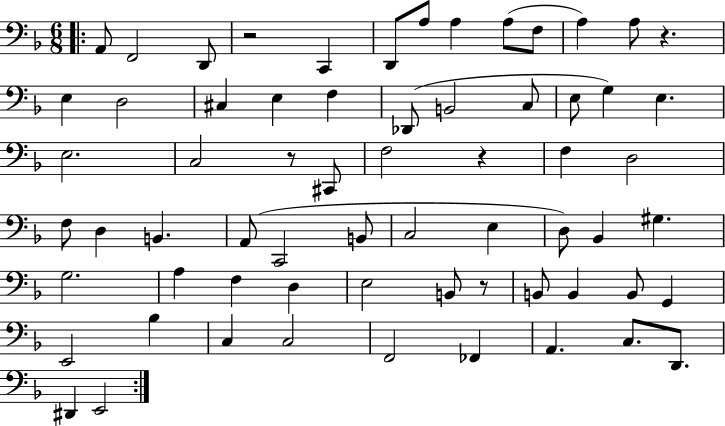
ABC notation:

X:1
T:
M:6/8
L:1/8
K:F clef=bass
|: A,, F,,4 D,, | z4 C,,2 | D,, A, A,2 (A, F, | A,2) A, z3 |
E,2 D,4 | ^C,2 E,2 F,2 | (_D,, =B,,4 C, | E, G,2) E,3 |
E,6 | C,4 z ^C,, | F,4 z2 | F,2 D,4 |
F, D,2 =B,,3 | (A,, C,,4 =B,, | C,4 E,2 | D,) B,,2 ^G,3 |
G,6 | A,2 F,2 D,2 | E,4 =B,, z | =B,, =B,,2 =B,, G,,2 |
E,,4 B,2 | C,2 C,4 | F,,4 _F,,2 | A,,3 C,3/2 D,,3/2 |
^D,,2 E,,4 :|